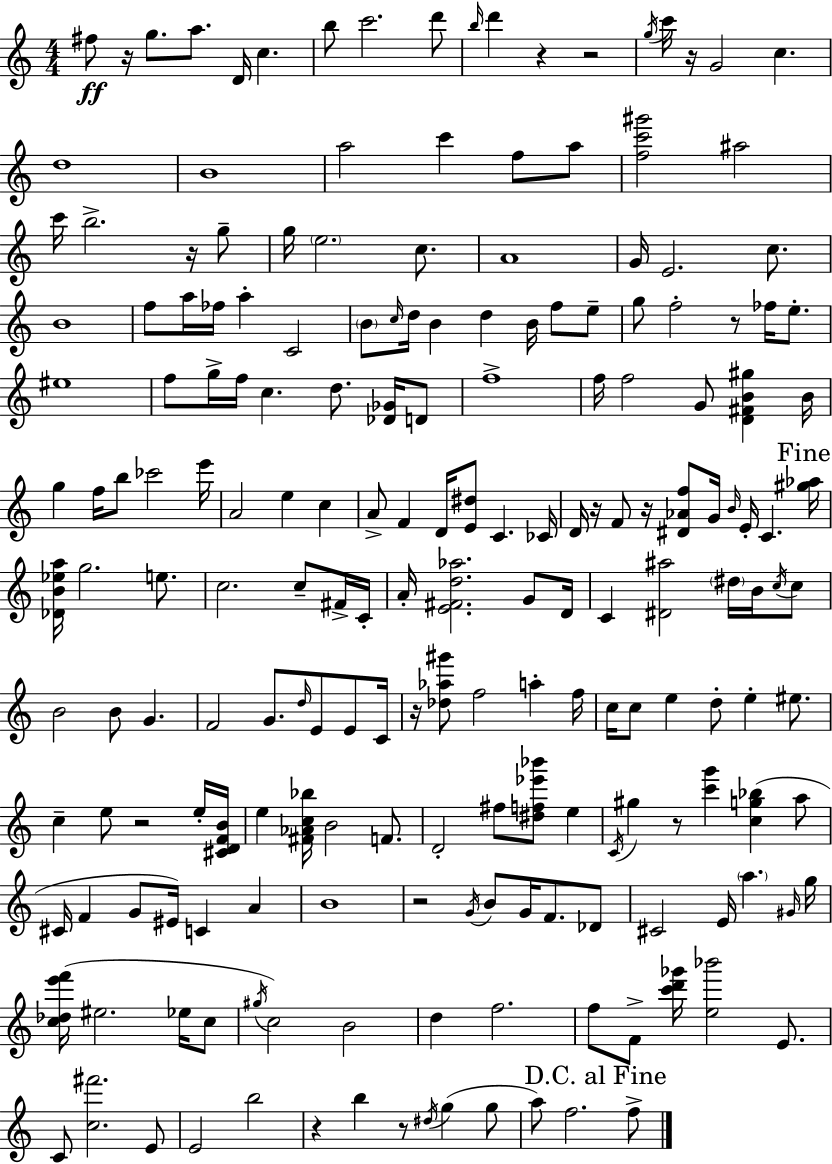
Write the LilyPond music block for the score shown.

{
  \clef treble
  \numericTimeSignature
  \time 4/4
  \key a \minor
  fis''8\ff r16 g''8. a''8. d'16 c''4. | b''8 c'''2. d'''8 | \grace { b''16 } d'''4 r4 r2 | \acciaccatura { g''16 } c'''16 r16 g'2 c''4. | \break d''1 | b'1 | a''2 c'''4 f''8 a''8 | <f'' c''' gis'''>2 ais''2 | \break c'''16 b''2.-> r16 g''8-- | g''16 \parenthesize e''2. c''8. | a'1 | g'16 e'2. c''8. | \break b'1 | f''8 a''16 fes''16 a''4-. c'2 | \parenthesize b'8 \grace { c''16 } d''16 b'4 d''4 b'16 f''8 e''8-- | g''8 f''2-. r8 fes''16 e''8.-. | \break eis''1 | f''8 g''16-> f''16 c''4. d''8. <des' ges'>16 d'8 | f''1-> | f''16 f''2 g'8 <d' fis' b' gis''>4 b'16 | \break g''4 f''16 b''8 ces'''2 e'''16 | a'2 e''4 c''4 | a'8-> f'4 d'16 <e' dis''>8 c'4. ces'16 | d'16 r16 f'8 r16 <dis' aes' f''>8 g'16 \grace { b'16 } e'16-. c'4. <gis'' aes''>16 | \break \once \override Score.RehearsalMark.break-visibility = #begin-of-line-invisible \once \override Score.RehearsalMark.self-alignment-X = #RIGHT \mark "Fine" <des' b' ees'' a''>16 g''2. e''8. | c''2. c''8-- fis'16-> c'16-. | a'16-. <e' fis' d'' aes''>2. g'8 d'16 | c'4 <dis' ais''>2 \parenthesize dis''16 b'16 \acciaccatura { c''16 } c''8 | \break b'2 b'8 g'4. | f'2 g'8. \grace { d''16 } e'8 e'8 c'16 | r16 <des'' aes'' gis'''>8 f''2 a''4-. f''16 | c''16 c''8 e''4 d''8-. e''4-. eis''8. | \break c''4-- e''8 r2 e''16-. <cis' d' f' b'>16 | e''4 <fis' aes' c'' bes''>16 b'2 f'8. | d'2-. fis''8 <dis'' f'' ees''' bes'''>8 e''4 | \acciaccatura { c'16 } gis''4 r8 <c''' g'''>4 <c'' g'' bes''>4( a''8 | \break cis'16 f'4 g'8 eis'16) c'4 a'4 | b'1 | r2 \acciaccatura { g'16 } b'8 g'16 f'8. des'8 | cis'2 e'16 \parenthesize a''4. \grace { gis'16 } g''16 | \break <c'' des'' e''' f'''>16( eis''2. ees''16 c''8 | \acciaccatura { gis''16 }) c''2 b'2 | d''4 f''2. | f''8 f'8-> <c''' d''' ges'''>16 <e'' bes'''>2 e'8. | \break c'8 <c'' fis'''>2. e'8 | e'2 b''2 | r4 b''4 r8 \acciaccatura { dis''16 }( g''4 g''8 | a''8) f''2. f''8-> | \break \once \override Score.RehearsalMark.break-visibility = #begin-of-line-invisible \once \override Score.RehearsalMark.self-alignment-X = #RIGHT \mark "D.C. al Fine" \bar "|."
}